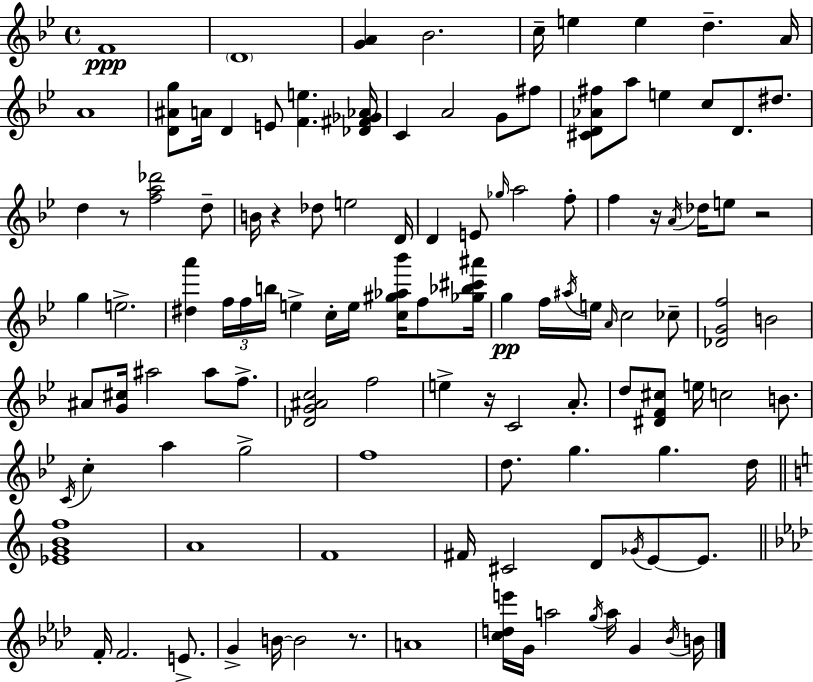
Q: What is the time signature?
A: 4/4